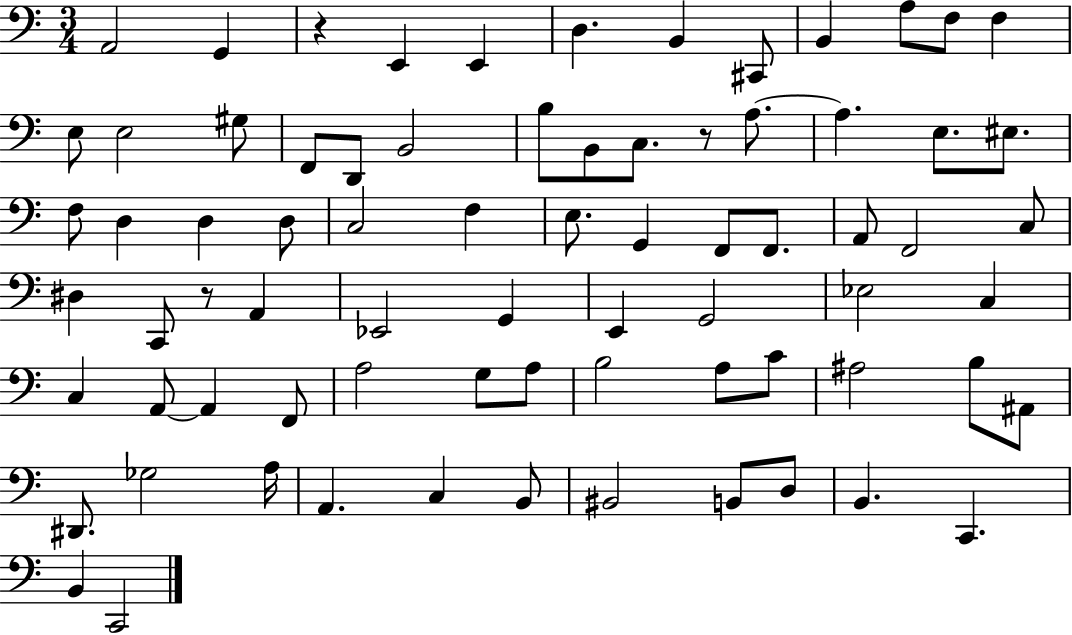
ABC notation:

X:1
T:
M:3/4
L:1/8
K:C clef=bass
A,,4 G,,2 | z2 E,,2 E,,2 | D,3 B,,2 ^C,, | B,,2 A, F, F,2 |
E, E,4 ^G, | F,, D,, B,,4 | B, B,, C,3/2 z A,3/2- | A,3 E,3/2 ^E,3/2 |
F, D,2 D,2 D, | C,4 F,2 | E,3/2 G,,2 F,, F,,3/2 | A,, F,,4 C, |
^D,2 C,, z A,,2 | _E,,4 G,,2 | E,,2 G,,4 | _E,4 C,2 |
C,2 A,,- A,,2 F,, | A,4 G, A, | B,4 A, C | ^A,4 B, ^A,, |
^D,,3/2 _G,4 A,/2 | A,,3 C,2 B,, | ^B,,4 =B,, D, | B,,3 C,,3 |
B,,2 C,,4 |]